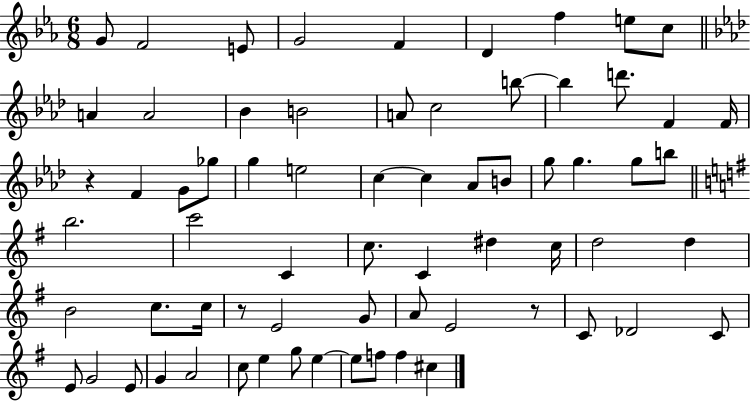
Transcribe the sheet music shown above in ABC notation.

X:1
T:
M:6/8
L:1/8
K:Eb
G F4 =E | G4 F2 | D2 f2 =e c ||
K:Ab
=A2 =A4 | B2 =B4 | =A c4 =b- | =b2 =d'3/2 F2 F/2 |
z2 F2 G _g | g2 =e4 | c2- c2 A =B | g g3 g =b ||
K:Em
b6 | c'4 C2 | c3/2 C2 ^d2 c/2 | d4 d2 |
B4 c3/2 c/2 | z E4 G | A E4 z | C _D4 C |
E G4 E | G2 A4 | c e2 g e2- | e =f =f2 ^c2 |]